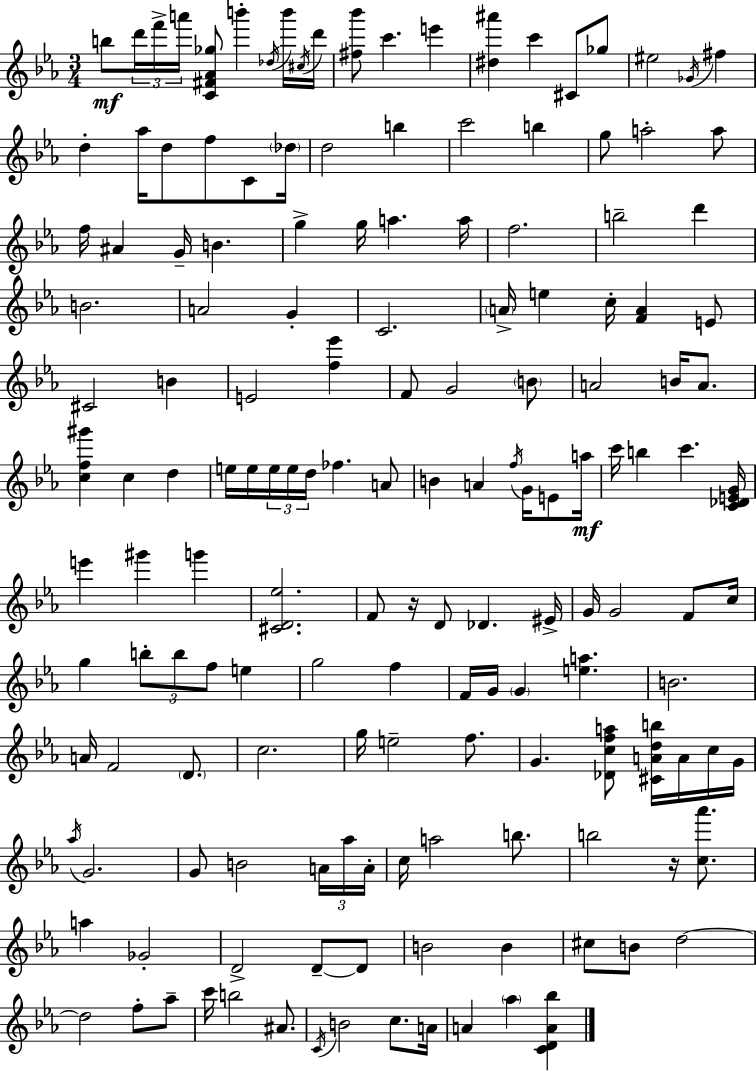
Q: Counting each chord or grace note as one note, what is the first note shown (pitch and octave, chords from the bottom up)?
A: B5